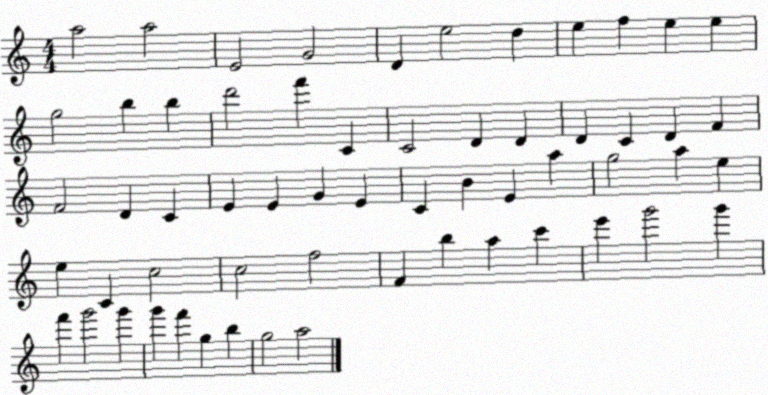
X:1
T:
M:4/4
L:1/8
K:C
a4 a4 | E4 G4 | D2 e4 d2 | e2 f2 e2 e2 |
g4 b2 b2 | d'4 f'2 C2 | C4 D2 D2 | D2 C2 D2 F2 |
F4 D2 C2 | E2 E2 G2 E2 | C2 B2 E2 a2 | g4 a2 e2 |
e2 C2 c4 | c4 f4 | F2 b2 a2 c'2 | e'2 g'4 g'2 |
f'2 g'4 g'2 | g'2 f'2 g2 b2 | g4 a4 |]